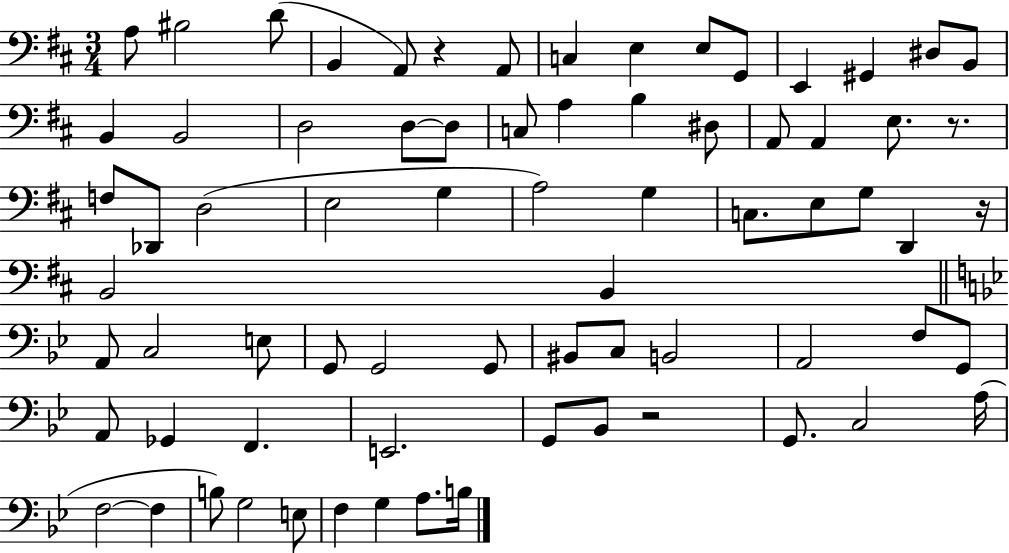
{
  \clef bass
  \numericTimeSignature
  \time 3/4
  \key d \major
  a8 bis2 d'8( | b,4 a,8) r4 a,8 | c4 e4 e8 g,8 | e,4 gis,4 dis8 b,8 | \break b,4 b,2 | d2 d8~ d8 | c8 a4 b4 dis8 | a,8 a,4 e8. r8. | \break f8 des,8 d2( | e2 g4 | a2) g4 | c8. e8 g8 d,4 r16 | \break b,2 b,4 | \bar "||" \break \key bes \major a,8 c2 e8 | g,8 g,2 g,8 | bis,8 c8 b,2 | a,2 f8 g,8 | \break a,8 ges,4 f,4. | e,2. | g,8 bes,8 r2 | g,8. c2 a16( | \break f2~ f4 | b8) g2 e8 | f4 g4 a8. b16 | \bar "|."
}